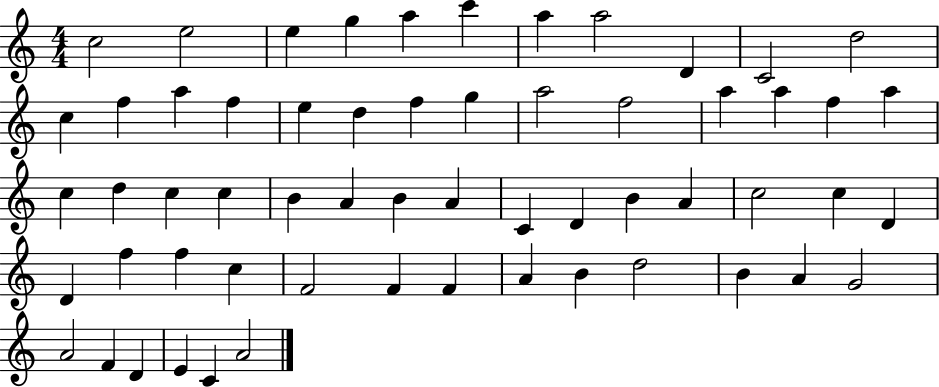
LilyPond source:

{
  \clef treble
  \numericTimeSignature
  \time 4/4
  \key c \major
  c''2 e''2 | e''4 g''4 a''4 c'''4 | a''4 a''2 d'4 | c'2 d''2 | \break c''4 f''4 a''4 f''4 | e''4 d''4 f''4 g''4 | a''2 f''2 | a''4 a''4 f''4 a''4 | \break c''4 d''4 c''4 c''4 | b'4 a'4 b'4 a'4 | c'4 d'4 b'4 a'4 | c''2 c''4 d'4 | \break d'4 f''4 f''4 c''4 | f'2 f'4 f'4 | a'4 b'4 d''2 | b'4 a'4 g'2 | \break a'2 f'4 d'4 | e'4 c'4 a'2 | \bar "|."
}